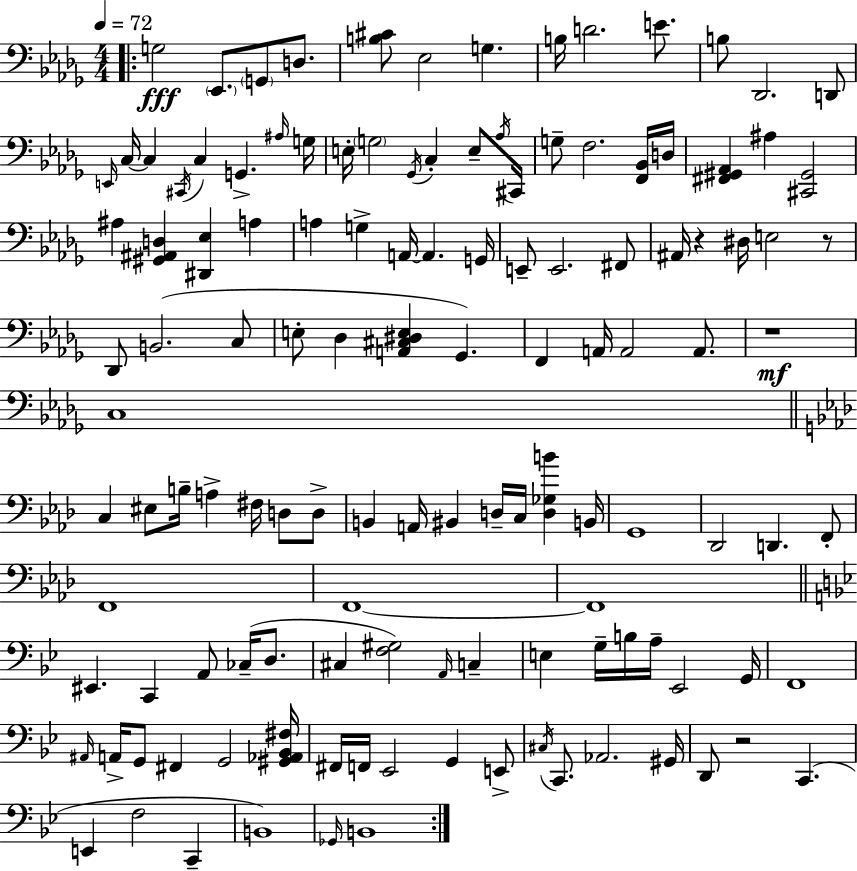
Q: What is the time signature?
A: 4/4